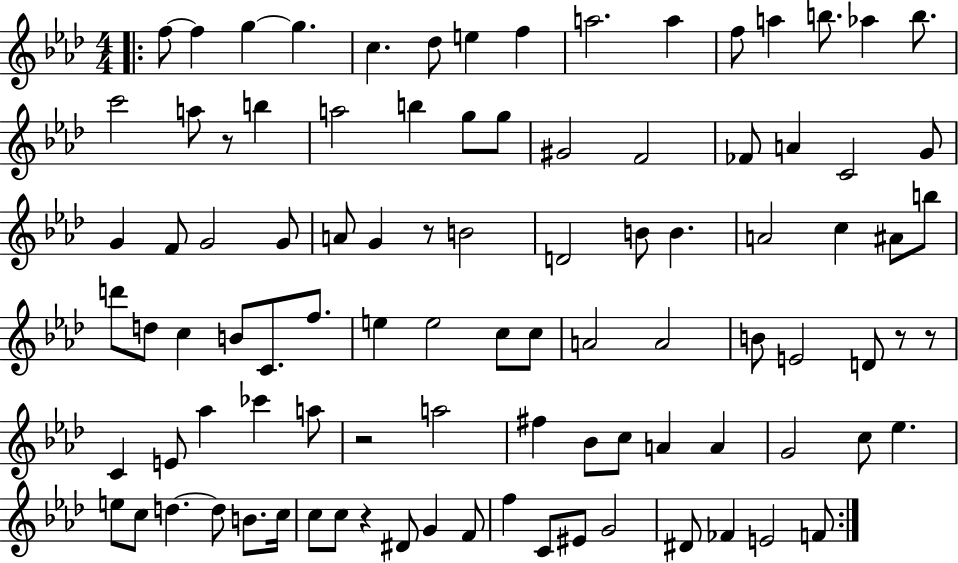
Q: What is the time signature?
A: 4/4